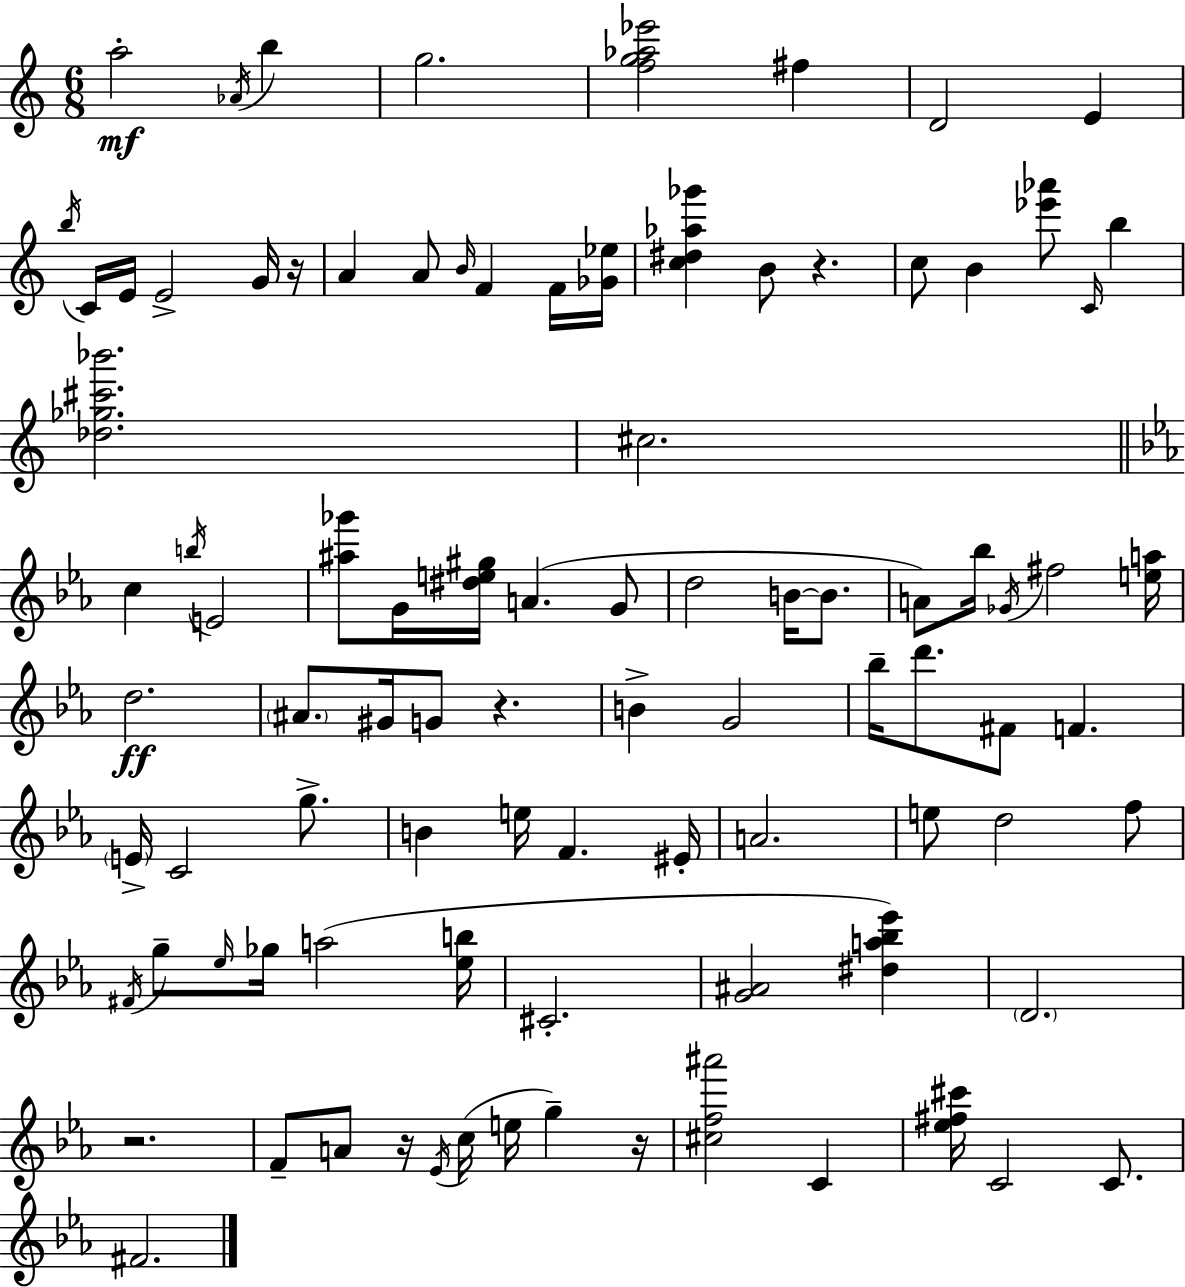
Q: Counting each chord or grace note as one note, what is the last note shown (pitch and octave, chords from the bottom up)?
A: F#4